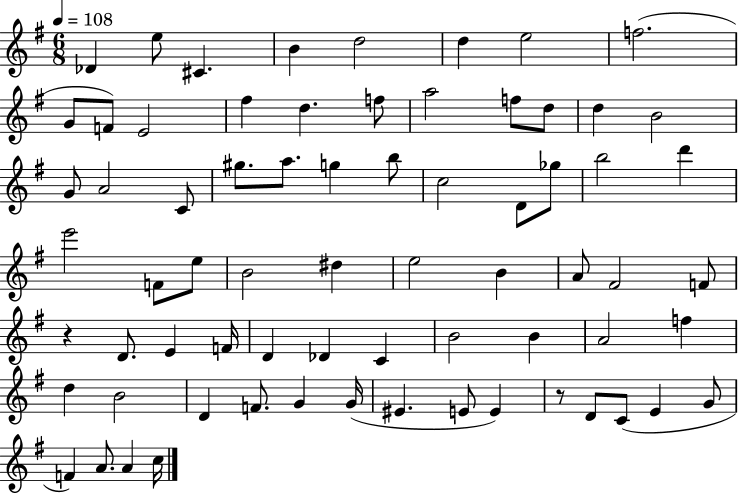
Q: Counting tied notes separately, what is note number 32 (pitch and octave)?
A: E6